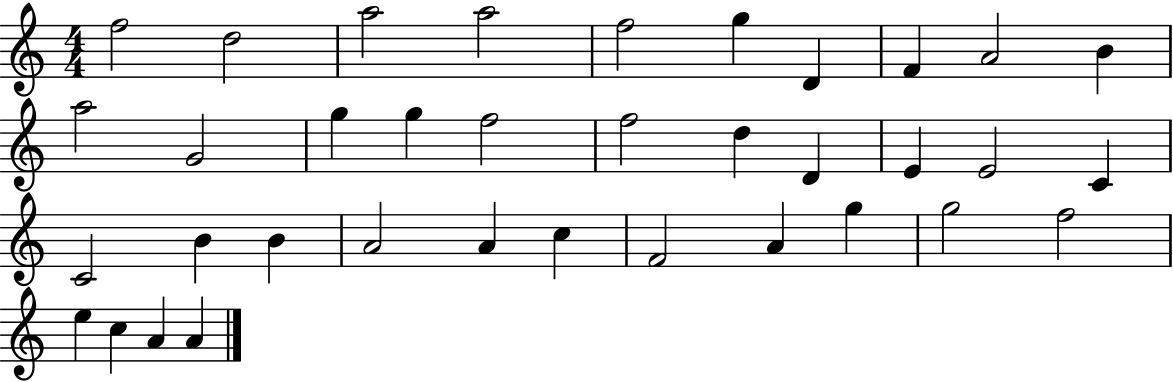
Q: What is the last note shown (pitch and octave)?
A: A4